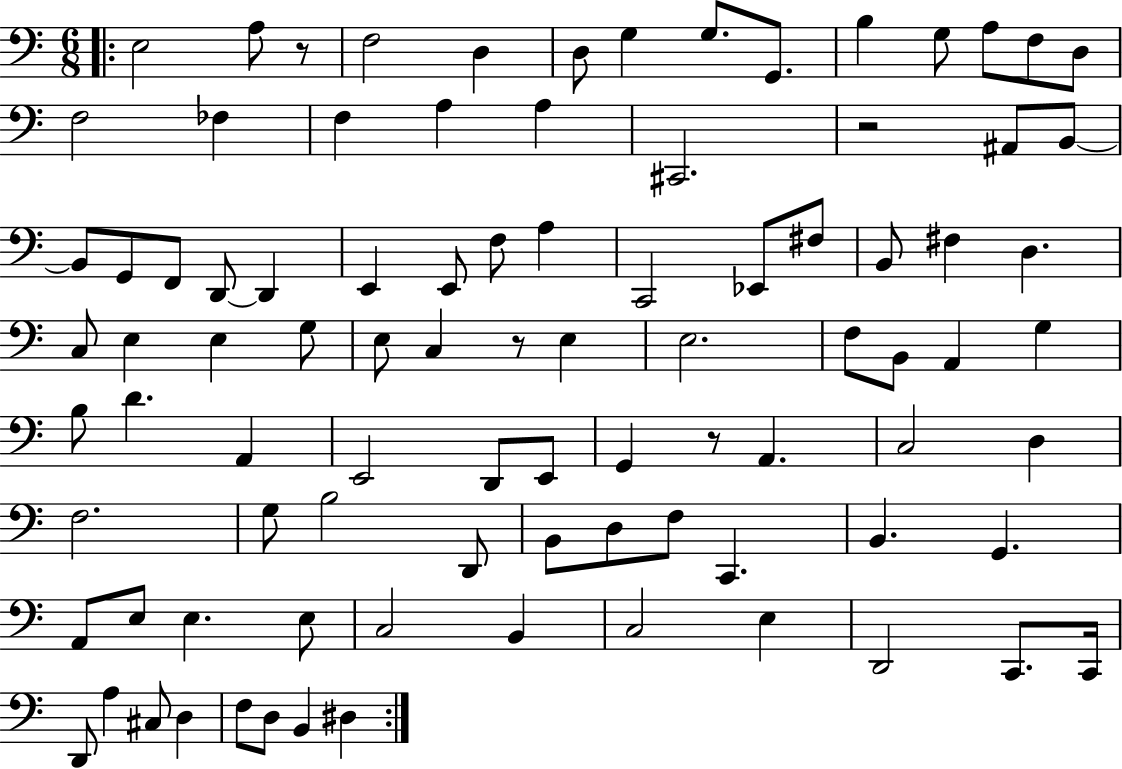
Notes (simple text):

E3/h A3/e R/e F3/h D3/q D3/e G3/q G3/e. G2/e. B3/q G3/e A3/e F3/e D3/e F3/h Fb3/q F3/q A3/q A3/q C#2/h. R/h A#2/e B2/e B2/e G2/e F2/e D2/e D2/q E2/q E2/e F3/e A3/q C2/h Eb2/e F#3/e B2/e F#3/q D3/q. C3/e E3/q E3/q G3/e E3/e C3/q R/e E3/q E3/h. F3/e B2/e A2/q G3/q B3/e D4/q. A2/q E2/h D2/e E2/e G2/q R/e A2/q. C3/h D3/q F3/h. G3/e B3/h D2/e B2/e D3/e F3/e C2/q. B2/q. G2/q. A2/e E3/e E3/q. E3/e C3/h B2/q C3/h E3/q D2/h C2/e. C2/s D2/e A3/q C#3/e D3/q F3/e D3/e B2/q D#3/q